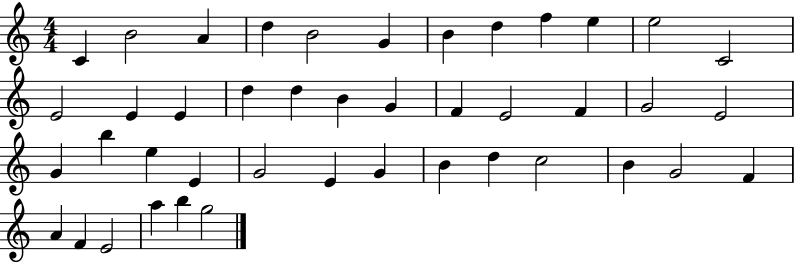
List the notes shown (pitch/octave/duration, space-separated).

C4/q B4/h A4/q D5/q B4/h G4/q B4/q D5/q F5/q E5/q E5/h C4/h E4/h E4/q E4/q D5/q D5/q B4/q G4/q F4/q E4/h F4/q G4/h E4/h G4/q B5/q E5/q E4/q G4/h E4/q G4/q B4/q D5/q C5/h B4/q G4/h F4/q A4/q F4/q E4/h A5/q B5/q G5/h